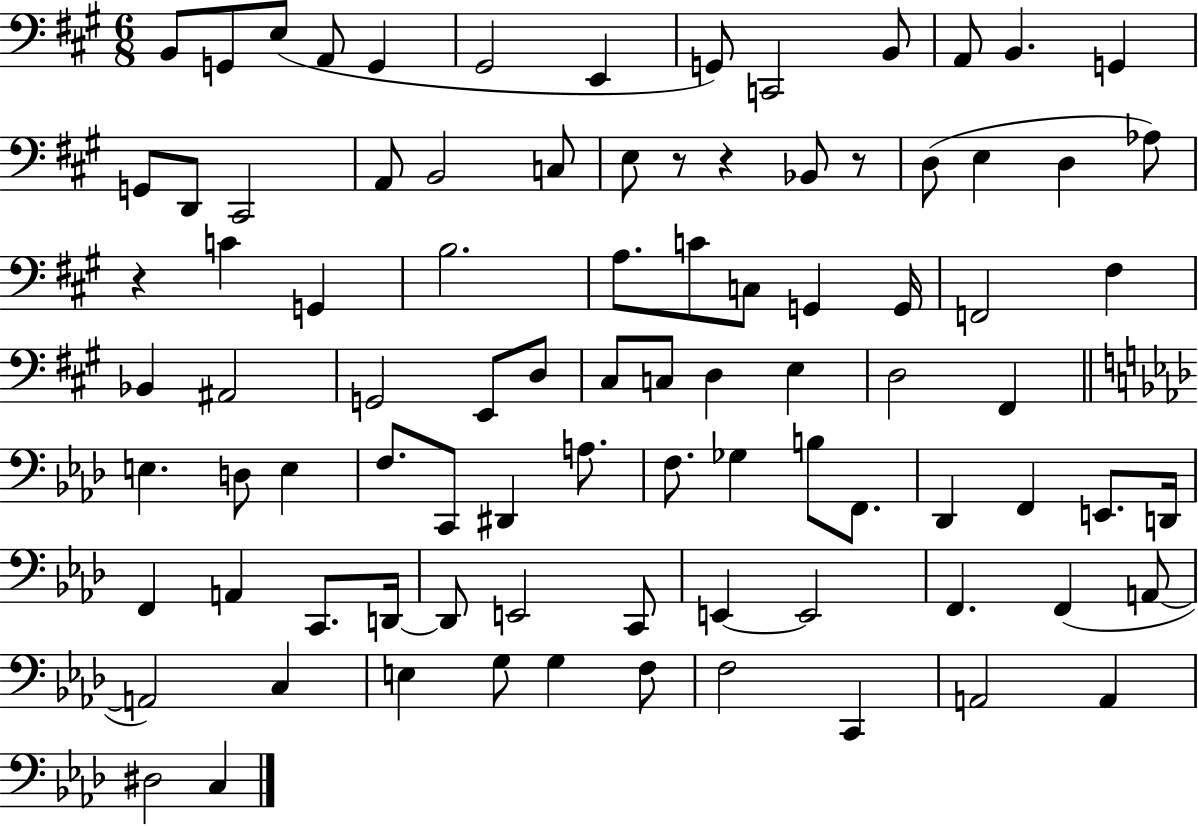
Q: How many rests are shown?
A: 4